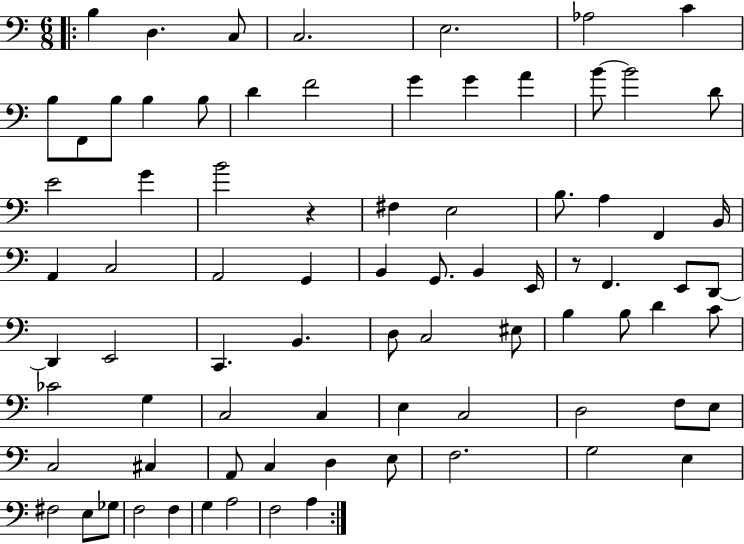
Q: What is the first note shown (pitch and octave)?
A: B3